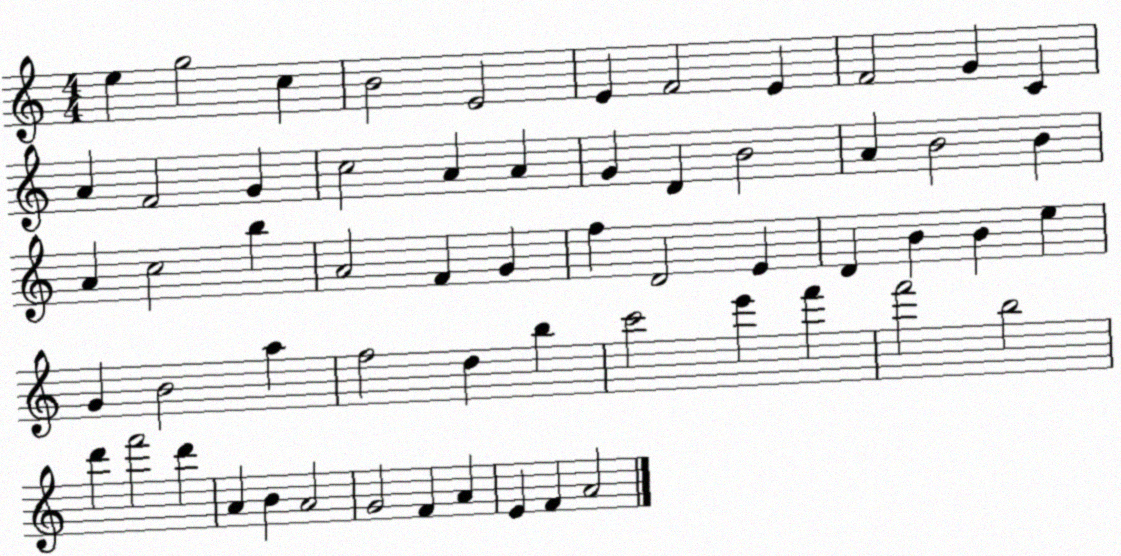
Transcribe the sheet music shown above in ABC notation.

X:1
T:
M:4/4
L:1/8
K:C
e2 g4 c2 | B4 E4 | E2 F4 E2 | F4 G2 C2 |
A2 F4 G2 | c4 A2 A2 | G2 D2 B4 | A2 B4 B2 |
A2 c4 b2 | A4 F2 G2 | f2 D4 E2 | D2 B2 B2 e2 |
G2 B4 a2 | f4 d2 b2 | c'4 e'2 f'2 | f'4 b4 |
d'2 f'4 d'2 | A2 B2 A4 | G4 F2 A2 | E2 F2 A4 |]